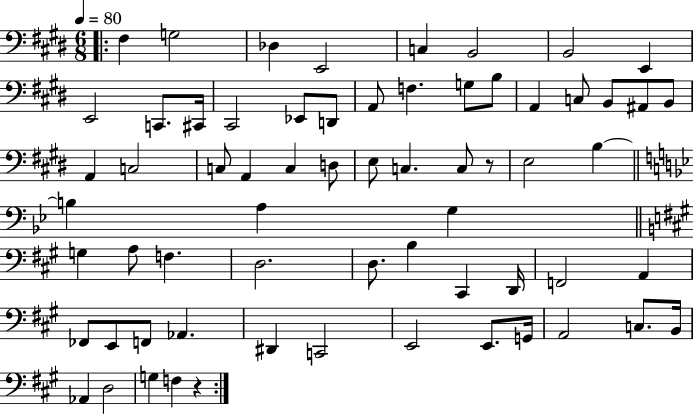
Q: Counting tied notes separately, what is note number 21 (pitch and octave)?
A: B2